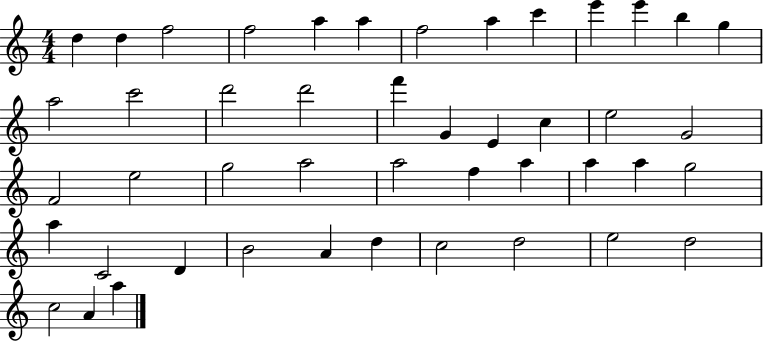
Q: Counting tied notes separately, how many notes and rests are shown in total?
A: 46